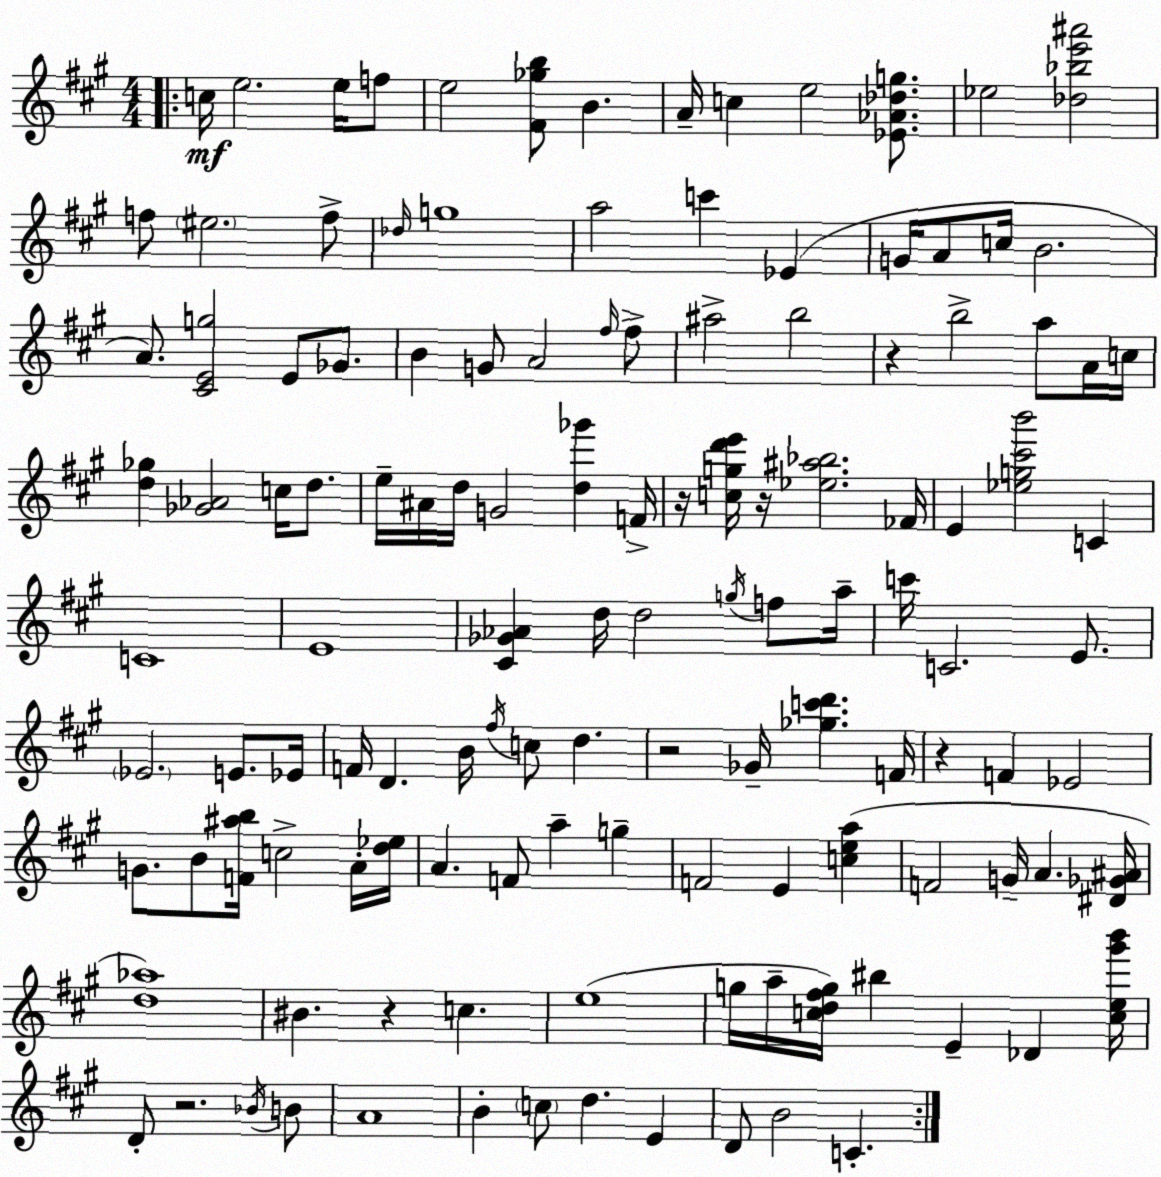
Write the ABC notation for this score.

X:1
T:
M:4/4
L:1/8
K:A
|: !mf!=c/2 e6 e/2 =f | e4 [F_gb] B3 | !tenuto!A/2 =c2 e4 [_E_A_d=g]3/2 | _e4 [_d_b=e'^a']4 |
=f ^e6 !accent!=f | {_d/2} =g8 | a4 =c'2 (_E2 | =G/2 A =c/2 B6 |
A3/2) [CE=g]4 E _G3/2 | B2 =G A4 {f/2} !accent!f | !accent!^a4 b4 | z2 !accent!b4 a A/2 =c/2 |
[d_g]2 [_G_A]4 =c/2 d3/2 | !tenuto!e/2 ^A/2 d/2 =G4 [d_g']2 !accent!=F/2 | z/2 [=c=gd'e']/2 z/2 [_e^a_b]6 _F/2 | E2 [_e=gc'b']4 =C2 |
=C8 | E8 | [C_G_A]2 d/2 d4 {/=g/2} =f !tenuto!=a/2 | =c'/2 =C6 E3/2 |
_E6 =E3/2 _E/2 | =F/2 D3 B/2 {/^f/2} =c d3 | z4 !tenuto!_G/2 [_g=c'd']3 =F/2 | z2 =F2 _E4 |
=G3/2 B [=F^ab]/2 !accent!=c4 .=A/2 [d_e]/2 | A3 =F !tenuto!a2 !tenuto!=g2 | =F4 E2 ([=cea]2 | =F4 !tenuto!=G/2 A3 [^D_G^A]/2 |
[d_a]8) | ^B3 z2 =c3 | (e8 | =g/2 !tenuto!a/2 [=cdf=g]/2) ^b2 !tenuto!E2 _D2 [=ce^g'=b']/2 |
.D z6 {/_B/2} =B | A8 | .B2 =c d3 E2 | D B4 .=C3 :|